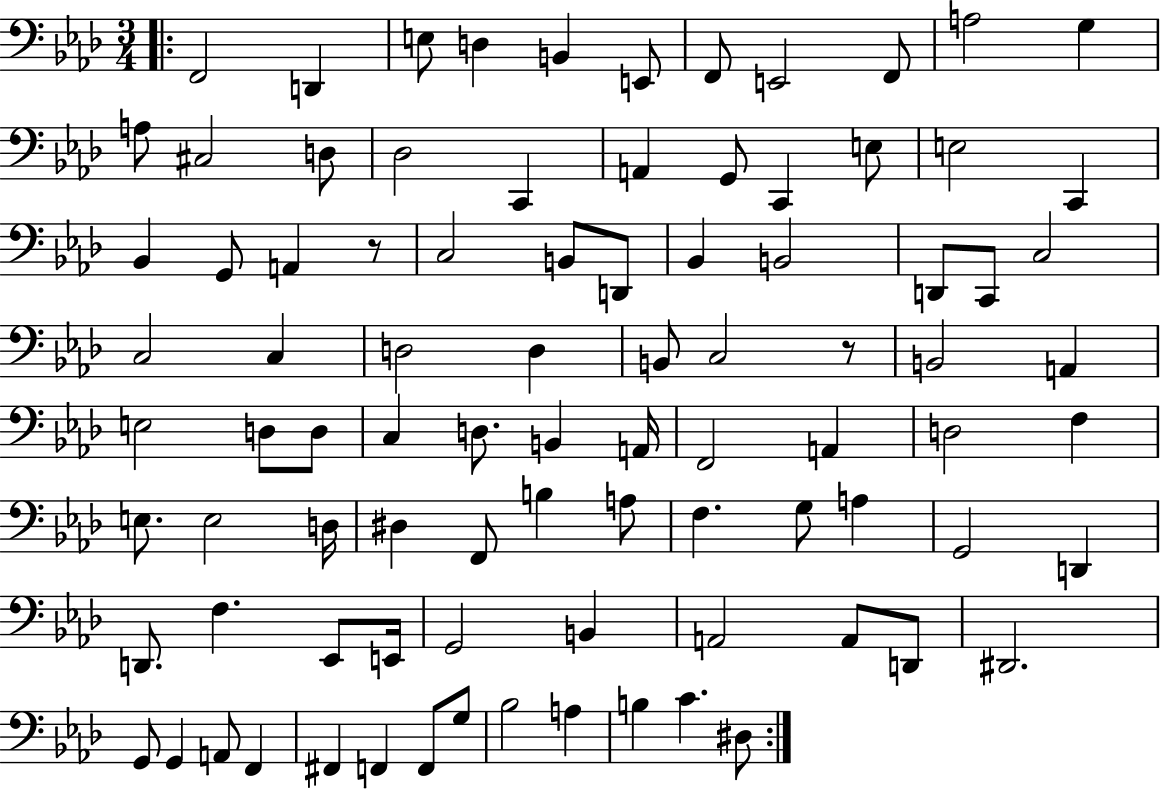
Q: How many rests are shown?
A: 2